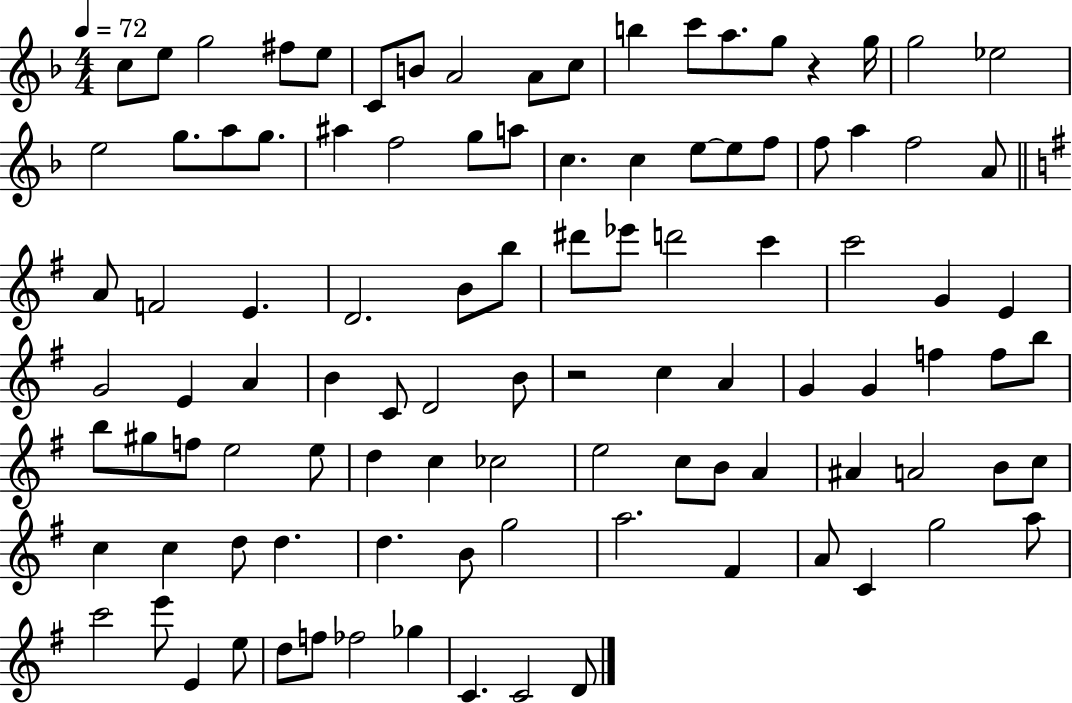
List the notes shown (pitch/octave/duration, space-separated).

C5/e E5/e G5/h F#5/e E5/e C4/e B4/e A4/h A4/e C5/e B5/q C6/e A5/e. G5/e R/q G5/s G5/h Eb5/h E5/h G5/e. A5/e G5/e. A#5/q F5/h G5/e A5/e C5/q. C5/q E5/e E5/e F5/e F5/e A5/q F5/h A4/e A4/e F4/h E4/q. D4/h. B4/e B5/e D#6/e Eb6/e D6/h C6/q C6/h G4/q E4/q G4/h E4/q A4/q B4/q C4/e D4/h B4/e R/h C5/q A4/q G4/q G4/q F5/q F5/e B5/e B5/e G#5/e F5/e E5/h E5/e D5/q C5/q Cb5/h E5/h C5/e B4/e A4/q A#4/q A4/h B4/e C5/e C5/q C5/q D5/e D5/q. D5/q. B4/e G5/h A5/h. F#4/q A4/e C4/q G5/h A5/e C6/h E6/e E4/q E5/e D5/e F5/e Fb5/h Gb5/q C4/q. C4/h D4/e